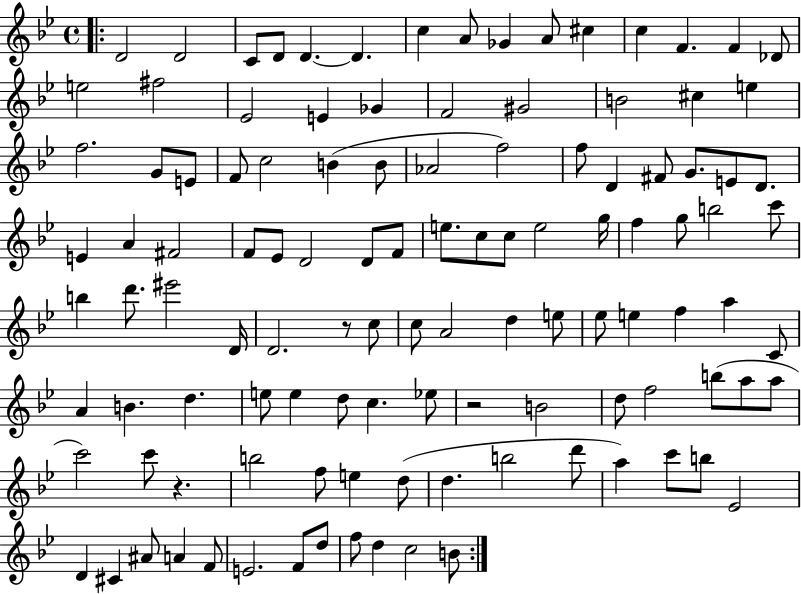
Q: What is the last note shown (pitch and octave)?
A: B4